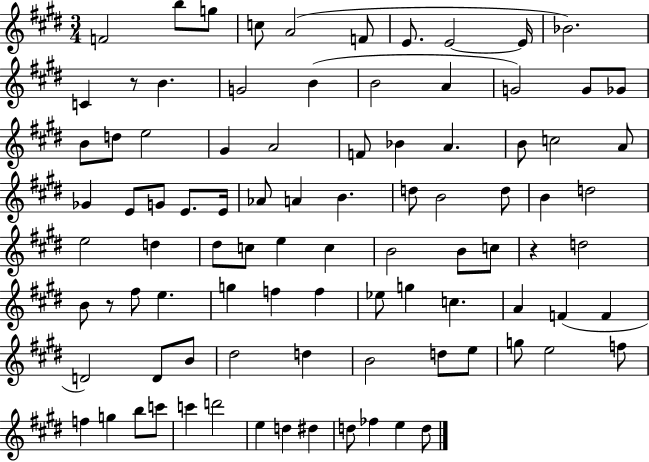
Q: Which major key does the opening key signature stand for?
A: E major